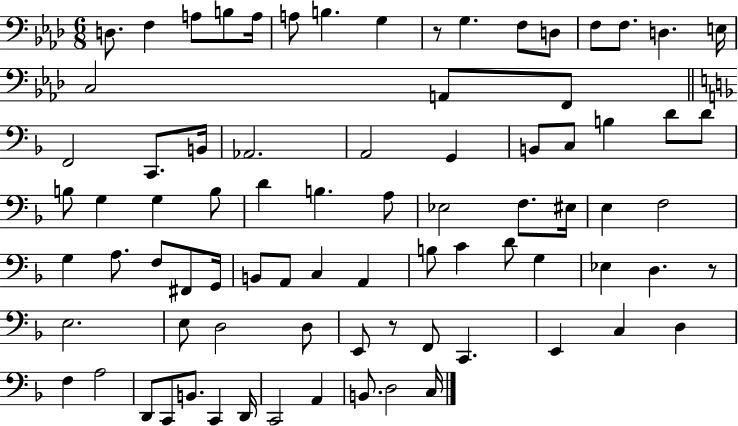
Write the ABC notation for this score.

X:1
T:
M:6/8
L:1/8
K:Ab clef=bass
=D,3/2 F,2 =A, =B, =A,/2 | =A, =B,3 G,2 | z G,3 F, =D, | F, F,3/2 =D,3 =E,/2 |
C,4 =A,, F,, ||
K:F clef=bass
F,,4 C,,3/2 =B,,/2 | _A,,6 | A,,4 G,,2 | =B,, C, =B,2 D D |
=B, G,2 G,2 =B, | D2 =B,3 A, | _E,4 F,3/2 ^E,/2 | E,2 F,4 |
G,2 A,3/2 F, ^F,, G,,/2 | =B,, A,, C,2 A,,2 | =B, C2 D G,2 | _E,2 D,3 z |
E,6 | E, D,4 D, | E,, z F,, C,,3 | E,,2 C,2 D,2 |
F,2 A,4 | D,, C,, =B,,3/2 C,,2 D,,/2 | C,,4 A,,2 | =B,,3/2 D,4 C,/2 |]